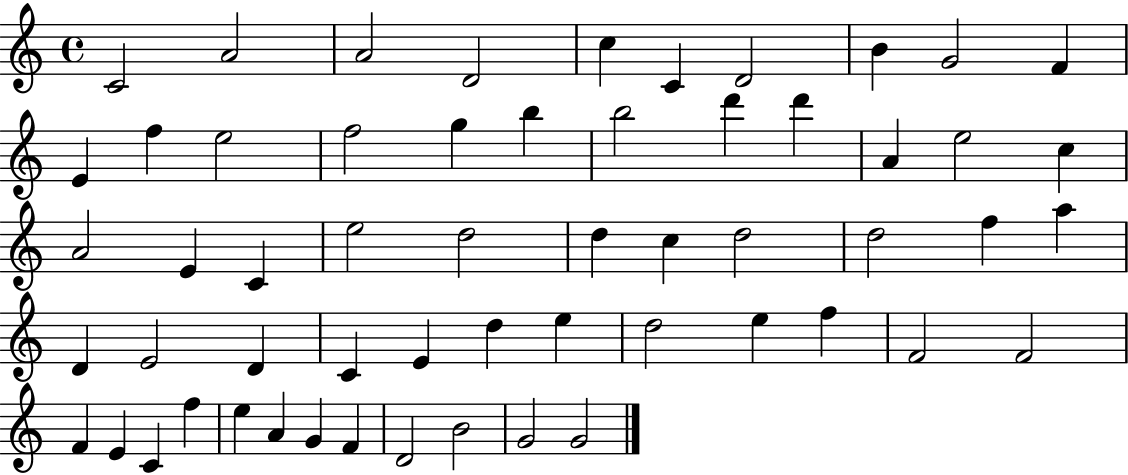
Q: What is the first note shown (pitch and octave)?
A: C4